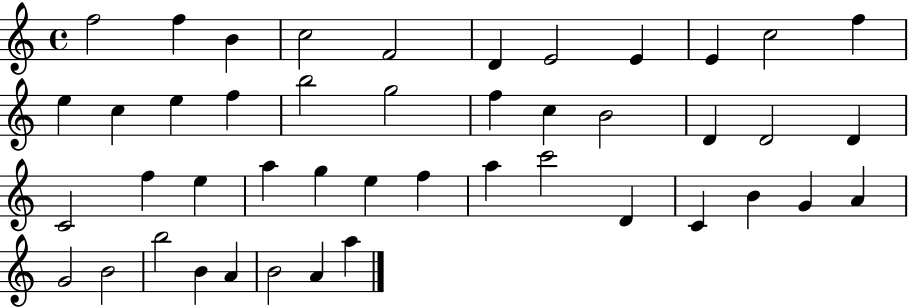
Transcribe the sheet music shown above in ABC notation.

X:1
T:
M:C
L:1/8
K:C
f4 f2 B2 | c4 F4 | D2 E4 E2 | E2 c4 f2 |
e2 c2 e2 f2 | b4 g4 | f2 c2 B4 | D2 D4 D2 |
C4 f2 e2 | a2 g2 e2 f2 | a2 c'4 D2 | C2 B2 G2 A2 |
G4 B4 | b4 B2 A2 | B4 A2 a2 |]